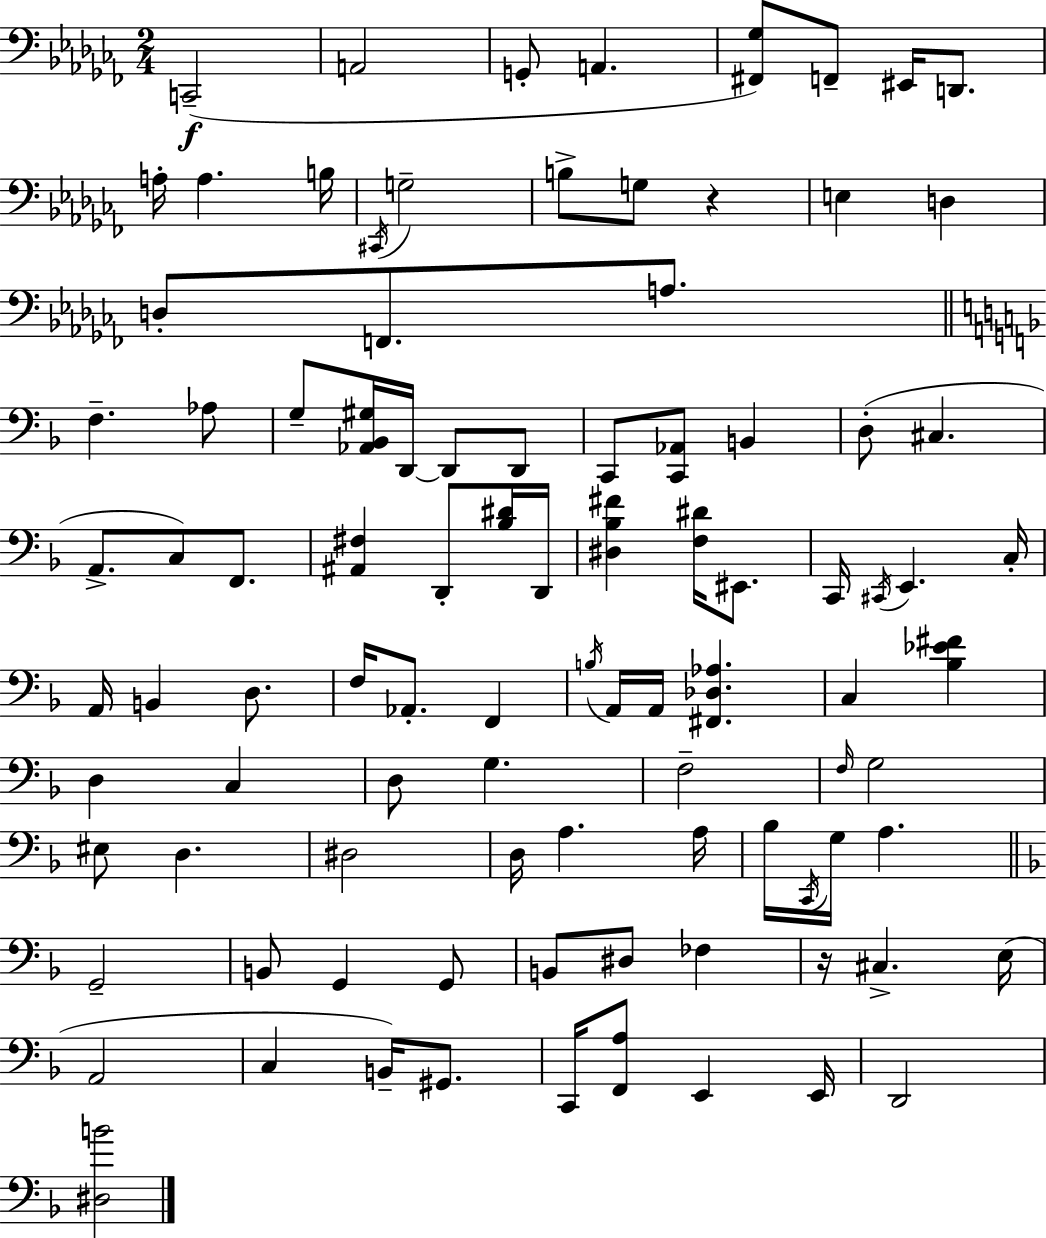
C2/h A2/h G2/e A2/q. [F#2,Gb3]/e F2/e E#2/s D2/e. A3/s A3/q. B3/s {C#2/s} G3/h B3/e G3/e R/q E3/q D3/q D3/e F2/e. A3/e. F3/q. Ab3/e G3/e [Ab2,Bb2,G#3]/s D2/s D2/e D2/e C2/e [C2,Ab2]/e B2/q D3/e C#3/q. A2/e. C3/e F2/e. [A#2,F#3]/q D2/e [Bb3,D#4]/s D2/s [D#3,Bb3,F#4]/q [F3,D#4]/s E#2/e. C2/s {C#2/s} E2/q. C3/s A2/s B2/q D3/e. F3/s Ab2/e. F2/q {B3/s} A2/s A2/s [F#2,Db3,Ab3]/q. C3/q [Bb3,Eb4,F#4]/q D3/q C3/q D3/e G3/q. F3/h {F3/s} G3/h E#3/e D3/q. D#3/h D3/s A3/q. A3/s Bb3/s {C2/s} G3/s A3/q. G2/h B2/e G2/q G2/e B2/e D#3/e Fb3/q R/s C#3/q. E3/s A2/h C3/q B2/s G#2/e. C2/s [F2,A3]/e E2/q E2/s D2/h [D#3,B4]/h